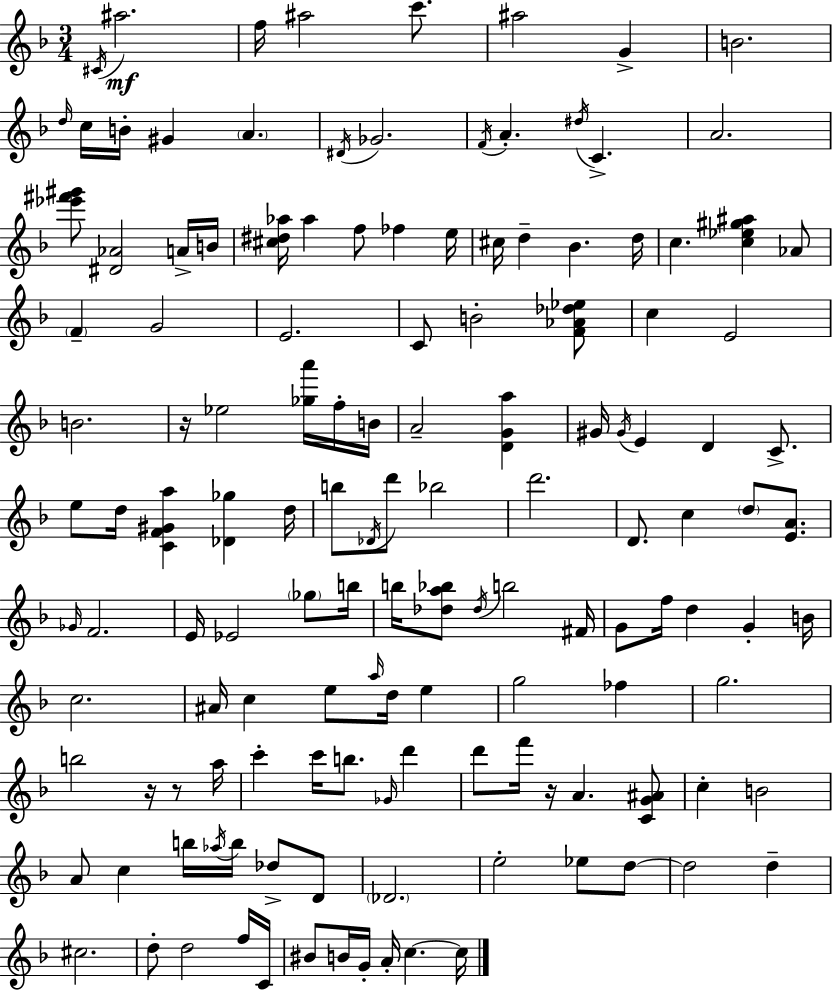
{C#4/s} A#5/h. F5/s A#5/h C6/e. A#5/h G4/q B4/h. {D5/s} C5/s B4/s G#4/q A4/q. {D#4/s} Gb4/h. {F4/s} A4/q. {D#5/s} C4/q. A4/h. [Eb6,F#6,G#6]/e [D#4,Ab4]/h A4/s B4/s [C#5,D#5,Ab5]/s Ab5/q F5/e Fb5/q E5/s C#5/s D5/q Bb4/q. D5/s C5/q. [C5,Eb5,G#5,A#5]/q Ab4/e F4/q G4/h E4/h. C4/e B4/h [F4,Ab4,Db5,Eb5]/e C5/q E4/h B4/h. R/s Eb5/h [Gb5,A6]/s F5/s B4/s A4/h [D4,G4,A5]/q G#4/s {G#4/s} E4/q D4/q C4/e. E5/e D5/s [C4,F4,G#4,A5]/q [Db4,Gb5]/q D5/s B5/e {Db4/s} D6/e Bb5/h D6/h. D4/e. C5/q D5/e [E4,A4]/e. {Gb4/s} F4/h. E4/s Eb4/h Gb5/e B5/s B5/s [Db5,A5,Bb5]/e {Db5/s} B5/h F#4/s G4/e F5/s D5/q G4/q B4/s C5/h. A#4/s C5/q E5/e {A5/s} D5/s E5/q G5/h Fb5/q G5/h. B5/h R/s R/e A5/s C6/q C6/s B5/e. {Gb4/s} D6/q D6/e F6/s R/s A4/q. [C4,G4,A#4]/e C5/q B4/h A4/e C5/q B5/s {Ab5/s} B5/s Db5/e D4/e Db4/h. E5/h Eb5/e D5/e D5/h D5/q C#5/h. D5/e D5/h F5/s C4/s B#4/e B4/s G4/s A4/s C5/q. C5/s